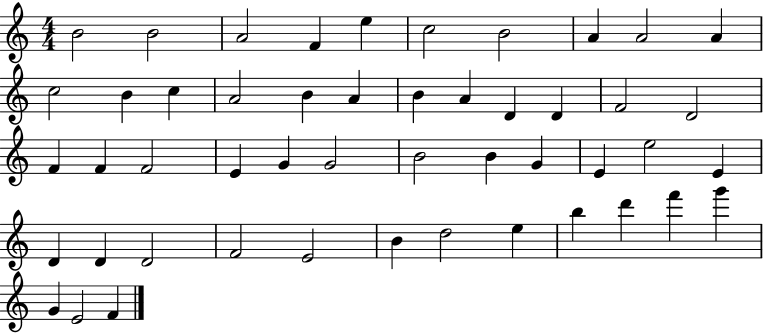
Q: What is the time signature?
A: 4/4